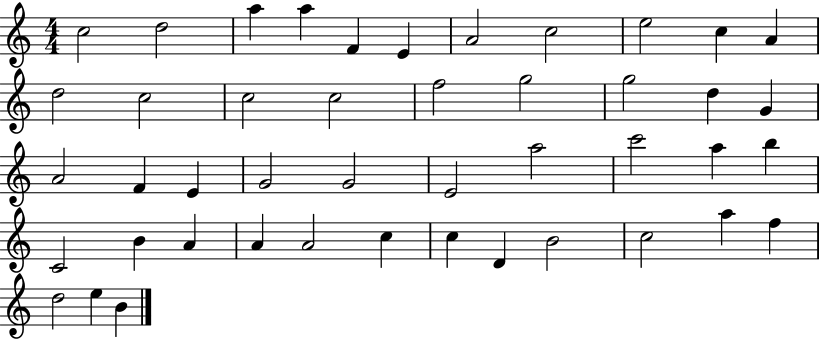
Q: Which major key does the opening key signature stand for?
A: C major